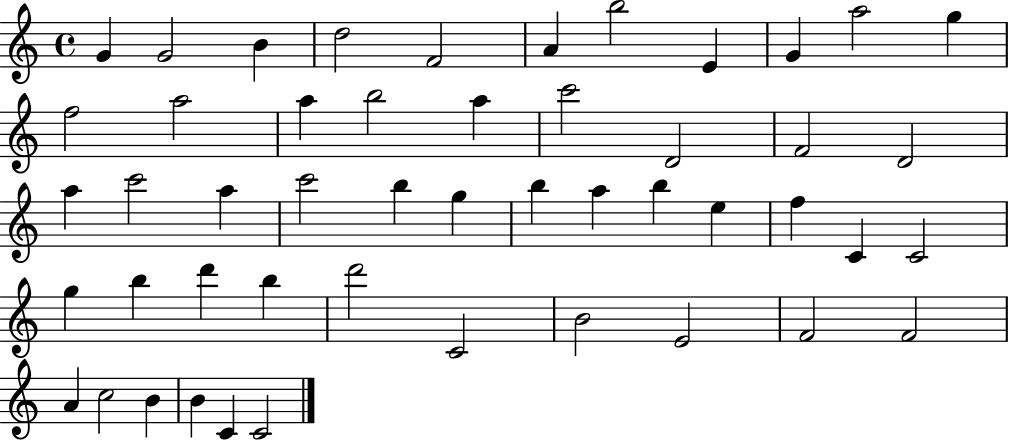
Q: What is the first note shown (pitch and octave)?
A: G4